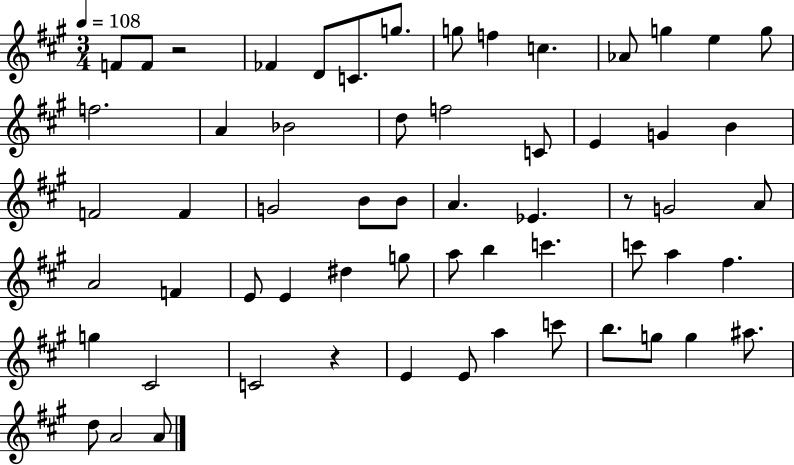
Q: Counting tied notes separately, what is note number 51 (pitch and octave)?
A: B5